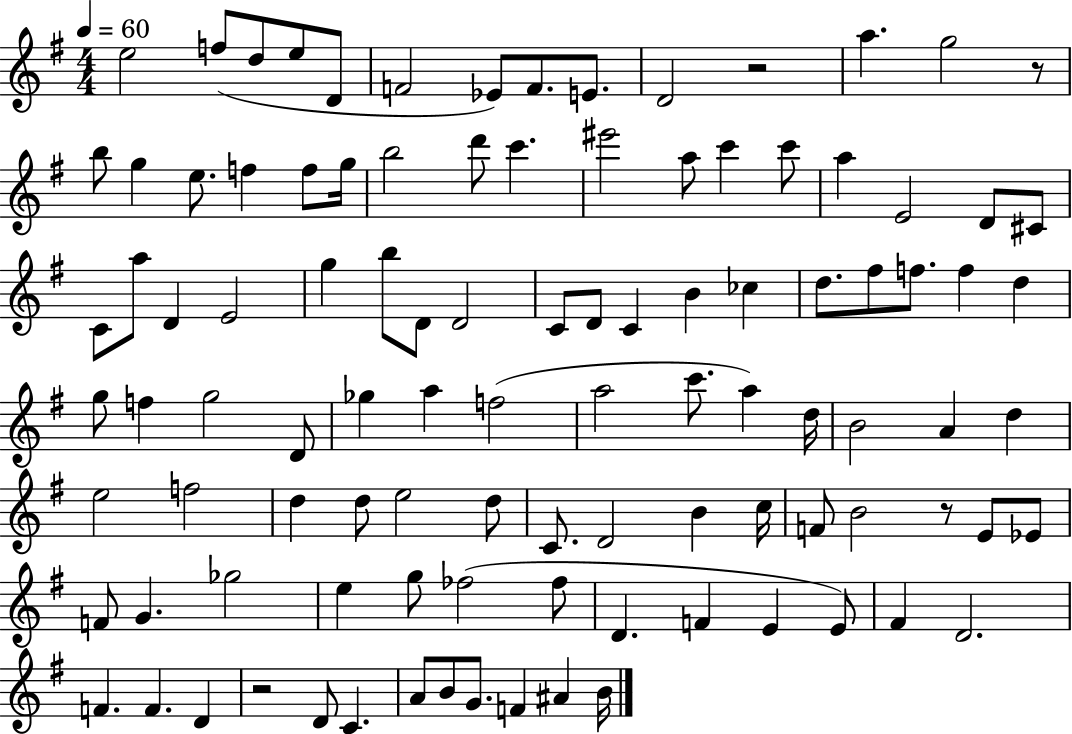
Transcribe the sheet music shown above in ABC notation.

X:1
T:
M:4/4
L:1/8
Q:1/4=60
K:G
e4 (=f d e D | =F4 _E) =F3/2 =E3/2 | D4 z4 | a3 g4 z |
b g2 e3/2 =f2 =f g/2 | b4 d' c'3 | ^e'4 a c'2 c' | a2 E4 D ^C |
C a D2 E4 | g2 b D D4 | C D C2 B2 _c2 | d3/2 f =f3/2 =f2 d2 |
g =f2 g4 D | _g2 a2 (=f4 | a4 c'3/2 a2) d/2 | B4 A2 d2 |
e4 =f4 | d2 d e4 d | C3/2 D4 B2 c/2 | =F B4 z E _E |
=F G3 _g4 | e2 g (_f4 _f | D3 =F2 E2 E) | F2 D6 |
=F3 =F3 D2 | z4 D C3 | A B G3/2 =F2 ^A2 B/2 |]